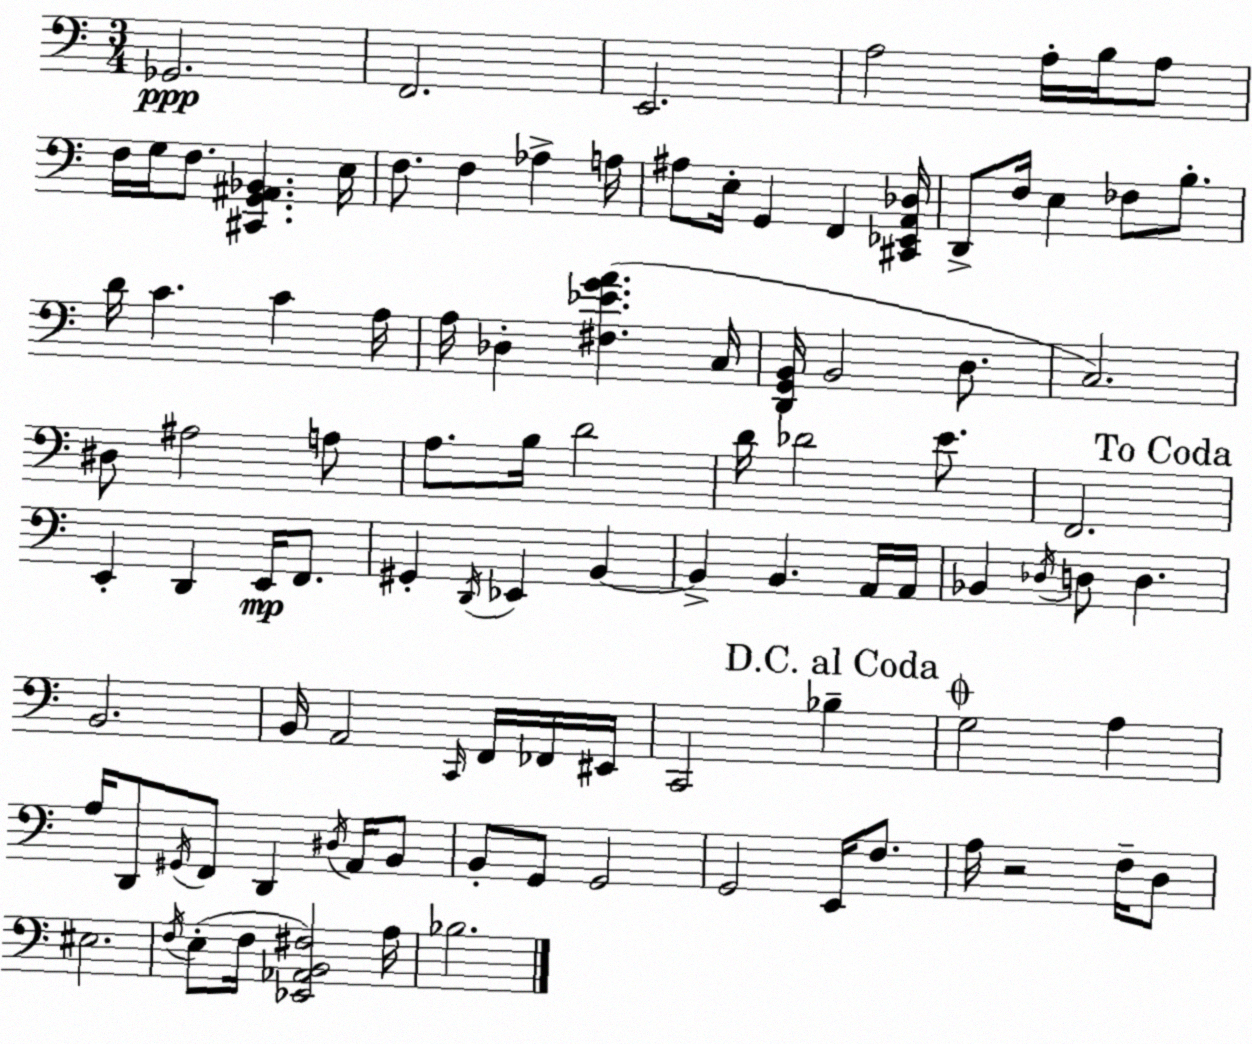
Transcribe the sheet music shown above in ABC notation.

X:1
T:
M:3/4
L:1/8
K:Am clef=bass
!ppp!_G,,6 | F,,6 | E,,6 | A,4 .A,/2 B,/2 A, |
F,/2 G,/2 F,3/2 [^C,,G,,^A,,_B,,]3 E,/2 | F,3/2 F,2 !accent!_A,2 =A,/2 | ^A, .E,/2 G,,2 F,,2 [^C,,_E,,=A,,_D,]/2 | !accent!D,, F,/2 E,2 _F, .B,3/2 |
D/2 C3 C2 A,/2 | A,/2 ._D,2 ([^F,_EGA]3 C,/2 | [D,,G,,B,,]/2 B,,4 D,3/2 | C,6) |
^D, ^A,4 =A, | A,3/2 B,/2 D4 | D/2 _D4 E3/2 | F,,6 "^To Coda"|
.E,,2 D,,2 !mp!E,,/2 F,,3/2 | .^G,,2 {/D,,/2} _E,,2 B,,2- | !accent!B,,2 B,,3 A,,/2 A,,/2 | _B,,2 {/_D,/2} =D, =D,3 |
B,,6 | B,,/2 A,,4 {C,,/2} F,,/2 _F,,/2 ^E,,/2 | C,,4 !tenuto!_B,2 "^D.C. al Coda"| !coda!G,4 A,2 |
A,/2 D,, {/^G,,/2} F,, D,,2 {/^D,/2} A,,/2 B,, | .B,, G,, G,,4 | G,,4 E,,/2 F,3/2 | A,/2 z4 !tenuto!F,/2 D, |
^E,6 | {/F,/2} (.E, F,/2 [_E,,_A,,B,,^F,]4) =A,/2 | _B,6 |]